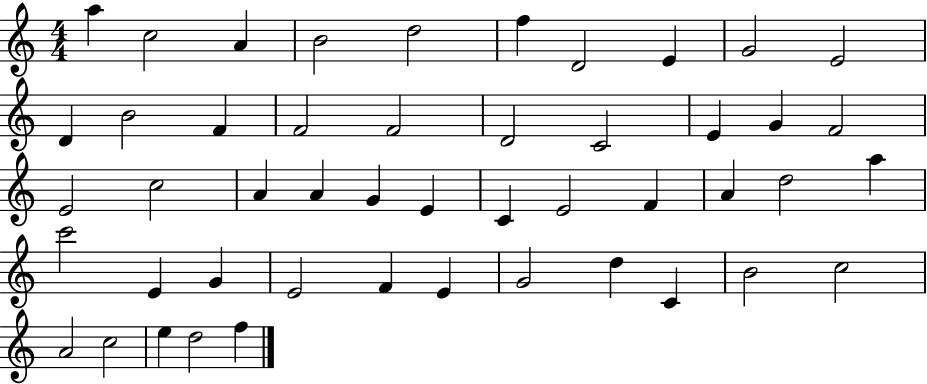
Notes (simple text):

A5/q C5/h A4/q B4/h D5/h F5/q D4/h E4/q G4/h E4/h D4/q B4/h F4/q F4/h F4/h D4/h C4/h E4/q G4/q F4/h E4/h C5/h A4/q A4/q G4/q E4/q C4/q E4/h F4/q A4/q D5/h A5/q C6/h E4/q G4/q E4/h F4/q E4/q G4/h D5/q C4/q B4/h C5/h A4/h C5/h E5/q D5/h F5/q